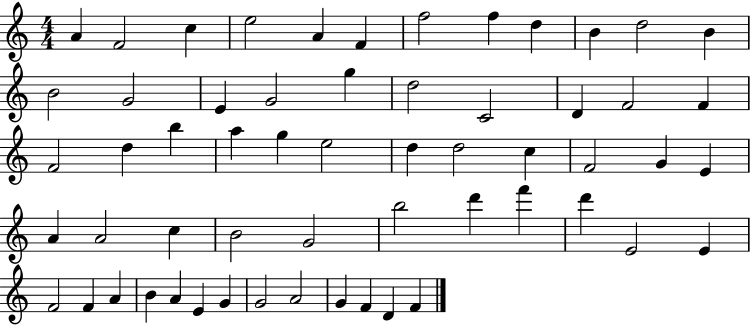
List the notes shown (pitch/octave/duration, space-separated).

A4/q F4/h C5/q E5/h A4/q F4/q F5/h F5/q D5/q B4/q D5/h B4/q B4/h G4/h E4/q G4/h G5/q D5/h C4/h D4/q F4/h F4/q F4/h D5/q B5/q A5/q G5/q E5/h D5/q D5/h C5/q F4/h G4/q E4/q A4/q A4/h C5/q B4/h G4/h B5/h D6/q F6/q D6/q E4/h E4/q F4/h F4/q A4/q B4/q A4/q E4/q G4/q G4/h A4/h G4/q F4/q D4/q F4/q